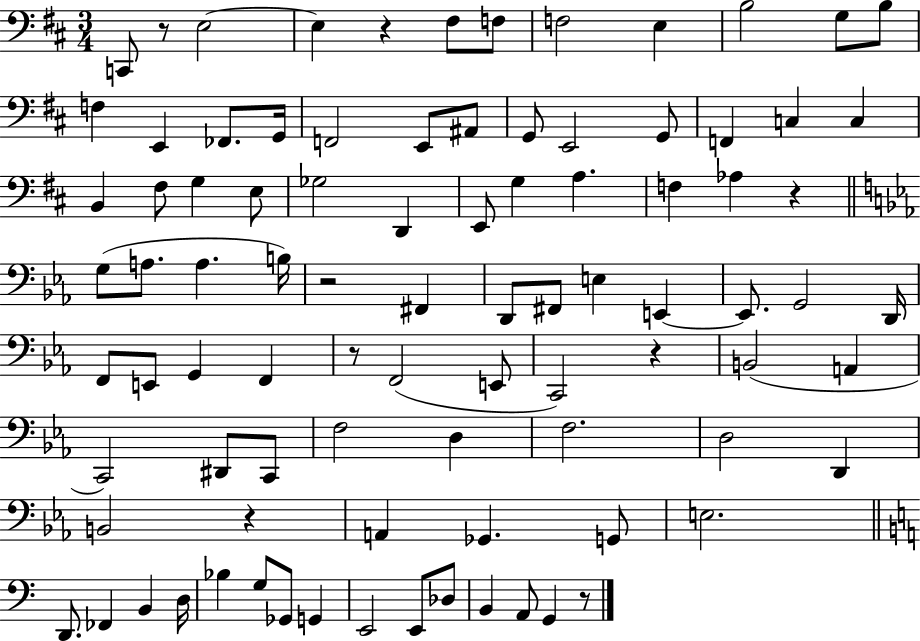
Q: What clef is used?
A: bass